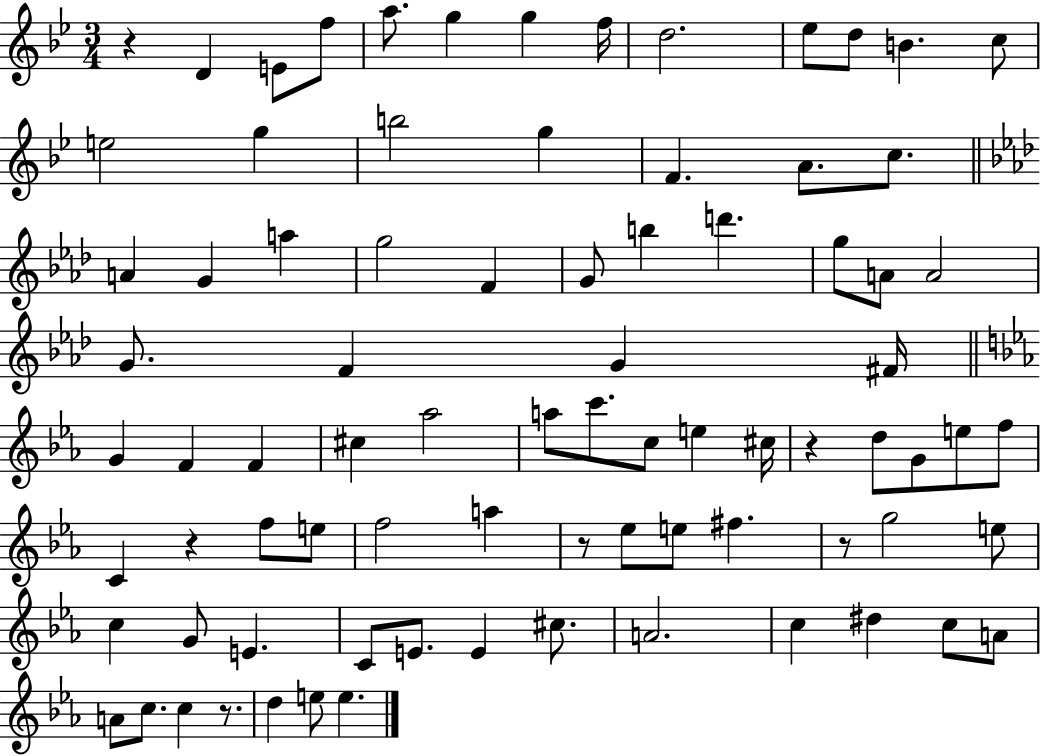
R/q D4/q E4/e F5/e A5/e. G5/q G5/q F5/s D5/h. Eb5/e D5/e B4/q. C5/e E5/h G5/q B5/h G5/q F4/q. A4/e. C5/e. A4/q G4/q A5/q G5/h F4/q G4/e B5/q D6/q. G5/e A4/e A4/h G4/e. F4/q G4/q F#4/s G4/q F4/q F4/q C#5/q Ab5/h A5/e C6/e. C5/e E5/q C#5/s R/q D5/e G4/e E5/e F5/e C4/q R/q F5/e E5/e F5/h A5/q R/e Eb5/e E5/e F#5/q. R/e G5/h E5/e C5/q G4/e E4/q. C4/e E4/e. E4/q C#5/e. A4/h. C5/q D#5/q C5/e A4/e A4/e C5/e. C5/q R/e. D5/q E5/e E5/q.